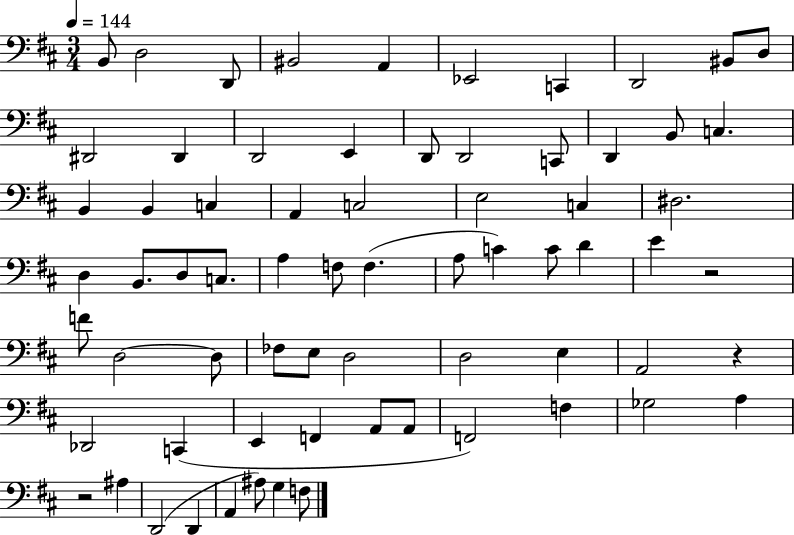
B2/e D3/h D2/e B#2/h A2/q Eb2/h C2/q D2/h B#2/e D3/e D#2/h D#2/q D2/h E2/q D2/e D2/h C2/e D2/q B2/e C3/q. B2/q B2/q C3/q A2/q C3/h E3/h C3/q D#3/h. D3/q B2/e. D3/e C3/e. A3/q F3/e F3/q. A3/e C4/q C4/e D4/q E4/q R/h F4/e D3/h D3/e Fb3/e E3/e D3/h D3/h E3/q A2/h R/q Db2/h C2/q E2/q F2/q A2/e A2/e F2/h F3/q Gb3/h A3/q R/h A#3/q D2/h D2/q A2/q A#3/e G3/q F3/e